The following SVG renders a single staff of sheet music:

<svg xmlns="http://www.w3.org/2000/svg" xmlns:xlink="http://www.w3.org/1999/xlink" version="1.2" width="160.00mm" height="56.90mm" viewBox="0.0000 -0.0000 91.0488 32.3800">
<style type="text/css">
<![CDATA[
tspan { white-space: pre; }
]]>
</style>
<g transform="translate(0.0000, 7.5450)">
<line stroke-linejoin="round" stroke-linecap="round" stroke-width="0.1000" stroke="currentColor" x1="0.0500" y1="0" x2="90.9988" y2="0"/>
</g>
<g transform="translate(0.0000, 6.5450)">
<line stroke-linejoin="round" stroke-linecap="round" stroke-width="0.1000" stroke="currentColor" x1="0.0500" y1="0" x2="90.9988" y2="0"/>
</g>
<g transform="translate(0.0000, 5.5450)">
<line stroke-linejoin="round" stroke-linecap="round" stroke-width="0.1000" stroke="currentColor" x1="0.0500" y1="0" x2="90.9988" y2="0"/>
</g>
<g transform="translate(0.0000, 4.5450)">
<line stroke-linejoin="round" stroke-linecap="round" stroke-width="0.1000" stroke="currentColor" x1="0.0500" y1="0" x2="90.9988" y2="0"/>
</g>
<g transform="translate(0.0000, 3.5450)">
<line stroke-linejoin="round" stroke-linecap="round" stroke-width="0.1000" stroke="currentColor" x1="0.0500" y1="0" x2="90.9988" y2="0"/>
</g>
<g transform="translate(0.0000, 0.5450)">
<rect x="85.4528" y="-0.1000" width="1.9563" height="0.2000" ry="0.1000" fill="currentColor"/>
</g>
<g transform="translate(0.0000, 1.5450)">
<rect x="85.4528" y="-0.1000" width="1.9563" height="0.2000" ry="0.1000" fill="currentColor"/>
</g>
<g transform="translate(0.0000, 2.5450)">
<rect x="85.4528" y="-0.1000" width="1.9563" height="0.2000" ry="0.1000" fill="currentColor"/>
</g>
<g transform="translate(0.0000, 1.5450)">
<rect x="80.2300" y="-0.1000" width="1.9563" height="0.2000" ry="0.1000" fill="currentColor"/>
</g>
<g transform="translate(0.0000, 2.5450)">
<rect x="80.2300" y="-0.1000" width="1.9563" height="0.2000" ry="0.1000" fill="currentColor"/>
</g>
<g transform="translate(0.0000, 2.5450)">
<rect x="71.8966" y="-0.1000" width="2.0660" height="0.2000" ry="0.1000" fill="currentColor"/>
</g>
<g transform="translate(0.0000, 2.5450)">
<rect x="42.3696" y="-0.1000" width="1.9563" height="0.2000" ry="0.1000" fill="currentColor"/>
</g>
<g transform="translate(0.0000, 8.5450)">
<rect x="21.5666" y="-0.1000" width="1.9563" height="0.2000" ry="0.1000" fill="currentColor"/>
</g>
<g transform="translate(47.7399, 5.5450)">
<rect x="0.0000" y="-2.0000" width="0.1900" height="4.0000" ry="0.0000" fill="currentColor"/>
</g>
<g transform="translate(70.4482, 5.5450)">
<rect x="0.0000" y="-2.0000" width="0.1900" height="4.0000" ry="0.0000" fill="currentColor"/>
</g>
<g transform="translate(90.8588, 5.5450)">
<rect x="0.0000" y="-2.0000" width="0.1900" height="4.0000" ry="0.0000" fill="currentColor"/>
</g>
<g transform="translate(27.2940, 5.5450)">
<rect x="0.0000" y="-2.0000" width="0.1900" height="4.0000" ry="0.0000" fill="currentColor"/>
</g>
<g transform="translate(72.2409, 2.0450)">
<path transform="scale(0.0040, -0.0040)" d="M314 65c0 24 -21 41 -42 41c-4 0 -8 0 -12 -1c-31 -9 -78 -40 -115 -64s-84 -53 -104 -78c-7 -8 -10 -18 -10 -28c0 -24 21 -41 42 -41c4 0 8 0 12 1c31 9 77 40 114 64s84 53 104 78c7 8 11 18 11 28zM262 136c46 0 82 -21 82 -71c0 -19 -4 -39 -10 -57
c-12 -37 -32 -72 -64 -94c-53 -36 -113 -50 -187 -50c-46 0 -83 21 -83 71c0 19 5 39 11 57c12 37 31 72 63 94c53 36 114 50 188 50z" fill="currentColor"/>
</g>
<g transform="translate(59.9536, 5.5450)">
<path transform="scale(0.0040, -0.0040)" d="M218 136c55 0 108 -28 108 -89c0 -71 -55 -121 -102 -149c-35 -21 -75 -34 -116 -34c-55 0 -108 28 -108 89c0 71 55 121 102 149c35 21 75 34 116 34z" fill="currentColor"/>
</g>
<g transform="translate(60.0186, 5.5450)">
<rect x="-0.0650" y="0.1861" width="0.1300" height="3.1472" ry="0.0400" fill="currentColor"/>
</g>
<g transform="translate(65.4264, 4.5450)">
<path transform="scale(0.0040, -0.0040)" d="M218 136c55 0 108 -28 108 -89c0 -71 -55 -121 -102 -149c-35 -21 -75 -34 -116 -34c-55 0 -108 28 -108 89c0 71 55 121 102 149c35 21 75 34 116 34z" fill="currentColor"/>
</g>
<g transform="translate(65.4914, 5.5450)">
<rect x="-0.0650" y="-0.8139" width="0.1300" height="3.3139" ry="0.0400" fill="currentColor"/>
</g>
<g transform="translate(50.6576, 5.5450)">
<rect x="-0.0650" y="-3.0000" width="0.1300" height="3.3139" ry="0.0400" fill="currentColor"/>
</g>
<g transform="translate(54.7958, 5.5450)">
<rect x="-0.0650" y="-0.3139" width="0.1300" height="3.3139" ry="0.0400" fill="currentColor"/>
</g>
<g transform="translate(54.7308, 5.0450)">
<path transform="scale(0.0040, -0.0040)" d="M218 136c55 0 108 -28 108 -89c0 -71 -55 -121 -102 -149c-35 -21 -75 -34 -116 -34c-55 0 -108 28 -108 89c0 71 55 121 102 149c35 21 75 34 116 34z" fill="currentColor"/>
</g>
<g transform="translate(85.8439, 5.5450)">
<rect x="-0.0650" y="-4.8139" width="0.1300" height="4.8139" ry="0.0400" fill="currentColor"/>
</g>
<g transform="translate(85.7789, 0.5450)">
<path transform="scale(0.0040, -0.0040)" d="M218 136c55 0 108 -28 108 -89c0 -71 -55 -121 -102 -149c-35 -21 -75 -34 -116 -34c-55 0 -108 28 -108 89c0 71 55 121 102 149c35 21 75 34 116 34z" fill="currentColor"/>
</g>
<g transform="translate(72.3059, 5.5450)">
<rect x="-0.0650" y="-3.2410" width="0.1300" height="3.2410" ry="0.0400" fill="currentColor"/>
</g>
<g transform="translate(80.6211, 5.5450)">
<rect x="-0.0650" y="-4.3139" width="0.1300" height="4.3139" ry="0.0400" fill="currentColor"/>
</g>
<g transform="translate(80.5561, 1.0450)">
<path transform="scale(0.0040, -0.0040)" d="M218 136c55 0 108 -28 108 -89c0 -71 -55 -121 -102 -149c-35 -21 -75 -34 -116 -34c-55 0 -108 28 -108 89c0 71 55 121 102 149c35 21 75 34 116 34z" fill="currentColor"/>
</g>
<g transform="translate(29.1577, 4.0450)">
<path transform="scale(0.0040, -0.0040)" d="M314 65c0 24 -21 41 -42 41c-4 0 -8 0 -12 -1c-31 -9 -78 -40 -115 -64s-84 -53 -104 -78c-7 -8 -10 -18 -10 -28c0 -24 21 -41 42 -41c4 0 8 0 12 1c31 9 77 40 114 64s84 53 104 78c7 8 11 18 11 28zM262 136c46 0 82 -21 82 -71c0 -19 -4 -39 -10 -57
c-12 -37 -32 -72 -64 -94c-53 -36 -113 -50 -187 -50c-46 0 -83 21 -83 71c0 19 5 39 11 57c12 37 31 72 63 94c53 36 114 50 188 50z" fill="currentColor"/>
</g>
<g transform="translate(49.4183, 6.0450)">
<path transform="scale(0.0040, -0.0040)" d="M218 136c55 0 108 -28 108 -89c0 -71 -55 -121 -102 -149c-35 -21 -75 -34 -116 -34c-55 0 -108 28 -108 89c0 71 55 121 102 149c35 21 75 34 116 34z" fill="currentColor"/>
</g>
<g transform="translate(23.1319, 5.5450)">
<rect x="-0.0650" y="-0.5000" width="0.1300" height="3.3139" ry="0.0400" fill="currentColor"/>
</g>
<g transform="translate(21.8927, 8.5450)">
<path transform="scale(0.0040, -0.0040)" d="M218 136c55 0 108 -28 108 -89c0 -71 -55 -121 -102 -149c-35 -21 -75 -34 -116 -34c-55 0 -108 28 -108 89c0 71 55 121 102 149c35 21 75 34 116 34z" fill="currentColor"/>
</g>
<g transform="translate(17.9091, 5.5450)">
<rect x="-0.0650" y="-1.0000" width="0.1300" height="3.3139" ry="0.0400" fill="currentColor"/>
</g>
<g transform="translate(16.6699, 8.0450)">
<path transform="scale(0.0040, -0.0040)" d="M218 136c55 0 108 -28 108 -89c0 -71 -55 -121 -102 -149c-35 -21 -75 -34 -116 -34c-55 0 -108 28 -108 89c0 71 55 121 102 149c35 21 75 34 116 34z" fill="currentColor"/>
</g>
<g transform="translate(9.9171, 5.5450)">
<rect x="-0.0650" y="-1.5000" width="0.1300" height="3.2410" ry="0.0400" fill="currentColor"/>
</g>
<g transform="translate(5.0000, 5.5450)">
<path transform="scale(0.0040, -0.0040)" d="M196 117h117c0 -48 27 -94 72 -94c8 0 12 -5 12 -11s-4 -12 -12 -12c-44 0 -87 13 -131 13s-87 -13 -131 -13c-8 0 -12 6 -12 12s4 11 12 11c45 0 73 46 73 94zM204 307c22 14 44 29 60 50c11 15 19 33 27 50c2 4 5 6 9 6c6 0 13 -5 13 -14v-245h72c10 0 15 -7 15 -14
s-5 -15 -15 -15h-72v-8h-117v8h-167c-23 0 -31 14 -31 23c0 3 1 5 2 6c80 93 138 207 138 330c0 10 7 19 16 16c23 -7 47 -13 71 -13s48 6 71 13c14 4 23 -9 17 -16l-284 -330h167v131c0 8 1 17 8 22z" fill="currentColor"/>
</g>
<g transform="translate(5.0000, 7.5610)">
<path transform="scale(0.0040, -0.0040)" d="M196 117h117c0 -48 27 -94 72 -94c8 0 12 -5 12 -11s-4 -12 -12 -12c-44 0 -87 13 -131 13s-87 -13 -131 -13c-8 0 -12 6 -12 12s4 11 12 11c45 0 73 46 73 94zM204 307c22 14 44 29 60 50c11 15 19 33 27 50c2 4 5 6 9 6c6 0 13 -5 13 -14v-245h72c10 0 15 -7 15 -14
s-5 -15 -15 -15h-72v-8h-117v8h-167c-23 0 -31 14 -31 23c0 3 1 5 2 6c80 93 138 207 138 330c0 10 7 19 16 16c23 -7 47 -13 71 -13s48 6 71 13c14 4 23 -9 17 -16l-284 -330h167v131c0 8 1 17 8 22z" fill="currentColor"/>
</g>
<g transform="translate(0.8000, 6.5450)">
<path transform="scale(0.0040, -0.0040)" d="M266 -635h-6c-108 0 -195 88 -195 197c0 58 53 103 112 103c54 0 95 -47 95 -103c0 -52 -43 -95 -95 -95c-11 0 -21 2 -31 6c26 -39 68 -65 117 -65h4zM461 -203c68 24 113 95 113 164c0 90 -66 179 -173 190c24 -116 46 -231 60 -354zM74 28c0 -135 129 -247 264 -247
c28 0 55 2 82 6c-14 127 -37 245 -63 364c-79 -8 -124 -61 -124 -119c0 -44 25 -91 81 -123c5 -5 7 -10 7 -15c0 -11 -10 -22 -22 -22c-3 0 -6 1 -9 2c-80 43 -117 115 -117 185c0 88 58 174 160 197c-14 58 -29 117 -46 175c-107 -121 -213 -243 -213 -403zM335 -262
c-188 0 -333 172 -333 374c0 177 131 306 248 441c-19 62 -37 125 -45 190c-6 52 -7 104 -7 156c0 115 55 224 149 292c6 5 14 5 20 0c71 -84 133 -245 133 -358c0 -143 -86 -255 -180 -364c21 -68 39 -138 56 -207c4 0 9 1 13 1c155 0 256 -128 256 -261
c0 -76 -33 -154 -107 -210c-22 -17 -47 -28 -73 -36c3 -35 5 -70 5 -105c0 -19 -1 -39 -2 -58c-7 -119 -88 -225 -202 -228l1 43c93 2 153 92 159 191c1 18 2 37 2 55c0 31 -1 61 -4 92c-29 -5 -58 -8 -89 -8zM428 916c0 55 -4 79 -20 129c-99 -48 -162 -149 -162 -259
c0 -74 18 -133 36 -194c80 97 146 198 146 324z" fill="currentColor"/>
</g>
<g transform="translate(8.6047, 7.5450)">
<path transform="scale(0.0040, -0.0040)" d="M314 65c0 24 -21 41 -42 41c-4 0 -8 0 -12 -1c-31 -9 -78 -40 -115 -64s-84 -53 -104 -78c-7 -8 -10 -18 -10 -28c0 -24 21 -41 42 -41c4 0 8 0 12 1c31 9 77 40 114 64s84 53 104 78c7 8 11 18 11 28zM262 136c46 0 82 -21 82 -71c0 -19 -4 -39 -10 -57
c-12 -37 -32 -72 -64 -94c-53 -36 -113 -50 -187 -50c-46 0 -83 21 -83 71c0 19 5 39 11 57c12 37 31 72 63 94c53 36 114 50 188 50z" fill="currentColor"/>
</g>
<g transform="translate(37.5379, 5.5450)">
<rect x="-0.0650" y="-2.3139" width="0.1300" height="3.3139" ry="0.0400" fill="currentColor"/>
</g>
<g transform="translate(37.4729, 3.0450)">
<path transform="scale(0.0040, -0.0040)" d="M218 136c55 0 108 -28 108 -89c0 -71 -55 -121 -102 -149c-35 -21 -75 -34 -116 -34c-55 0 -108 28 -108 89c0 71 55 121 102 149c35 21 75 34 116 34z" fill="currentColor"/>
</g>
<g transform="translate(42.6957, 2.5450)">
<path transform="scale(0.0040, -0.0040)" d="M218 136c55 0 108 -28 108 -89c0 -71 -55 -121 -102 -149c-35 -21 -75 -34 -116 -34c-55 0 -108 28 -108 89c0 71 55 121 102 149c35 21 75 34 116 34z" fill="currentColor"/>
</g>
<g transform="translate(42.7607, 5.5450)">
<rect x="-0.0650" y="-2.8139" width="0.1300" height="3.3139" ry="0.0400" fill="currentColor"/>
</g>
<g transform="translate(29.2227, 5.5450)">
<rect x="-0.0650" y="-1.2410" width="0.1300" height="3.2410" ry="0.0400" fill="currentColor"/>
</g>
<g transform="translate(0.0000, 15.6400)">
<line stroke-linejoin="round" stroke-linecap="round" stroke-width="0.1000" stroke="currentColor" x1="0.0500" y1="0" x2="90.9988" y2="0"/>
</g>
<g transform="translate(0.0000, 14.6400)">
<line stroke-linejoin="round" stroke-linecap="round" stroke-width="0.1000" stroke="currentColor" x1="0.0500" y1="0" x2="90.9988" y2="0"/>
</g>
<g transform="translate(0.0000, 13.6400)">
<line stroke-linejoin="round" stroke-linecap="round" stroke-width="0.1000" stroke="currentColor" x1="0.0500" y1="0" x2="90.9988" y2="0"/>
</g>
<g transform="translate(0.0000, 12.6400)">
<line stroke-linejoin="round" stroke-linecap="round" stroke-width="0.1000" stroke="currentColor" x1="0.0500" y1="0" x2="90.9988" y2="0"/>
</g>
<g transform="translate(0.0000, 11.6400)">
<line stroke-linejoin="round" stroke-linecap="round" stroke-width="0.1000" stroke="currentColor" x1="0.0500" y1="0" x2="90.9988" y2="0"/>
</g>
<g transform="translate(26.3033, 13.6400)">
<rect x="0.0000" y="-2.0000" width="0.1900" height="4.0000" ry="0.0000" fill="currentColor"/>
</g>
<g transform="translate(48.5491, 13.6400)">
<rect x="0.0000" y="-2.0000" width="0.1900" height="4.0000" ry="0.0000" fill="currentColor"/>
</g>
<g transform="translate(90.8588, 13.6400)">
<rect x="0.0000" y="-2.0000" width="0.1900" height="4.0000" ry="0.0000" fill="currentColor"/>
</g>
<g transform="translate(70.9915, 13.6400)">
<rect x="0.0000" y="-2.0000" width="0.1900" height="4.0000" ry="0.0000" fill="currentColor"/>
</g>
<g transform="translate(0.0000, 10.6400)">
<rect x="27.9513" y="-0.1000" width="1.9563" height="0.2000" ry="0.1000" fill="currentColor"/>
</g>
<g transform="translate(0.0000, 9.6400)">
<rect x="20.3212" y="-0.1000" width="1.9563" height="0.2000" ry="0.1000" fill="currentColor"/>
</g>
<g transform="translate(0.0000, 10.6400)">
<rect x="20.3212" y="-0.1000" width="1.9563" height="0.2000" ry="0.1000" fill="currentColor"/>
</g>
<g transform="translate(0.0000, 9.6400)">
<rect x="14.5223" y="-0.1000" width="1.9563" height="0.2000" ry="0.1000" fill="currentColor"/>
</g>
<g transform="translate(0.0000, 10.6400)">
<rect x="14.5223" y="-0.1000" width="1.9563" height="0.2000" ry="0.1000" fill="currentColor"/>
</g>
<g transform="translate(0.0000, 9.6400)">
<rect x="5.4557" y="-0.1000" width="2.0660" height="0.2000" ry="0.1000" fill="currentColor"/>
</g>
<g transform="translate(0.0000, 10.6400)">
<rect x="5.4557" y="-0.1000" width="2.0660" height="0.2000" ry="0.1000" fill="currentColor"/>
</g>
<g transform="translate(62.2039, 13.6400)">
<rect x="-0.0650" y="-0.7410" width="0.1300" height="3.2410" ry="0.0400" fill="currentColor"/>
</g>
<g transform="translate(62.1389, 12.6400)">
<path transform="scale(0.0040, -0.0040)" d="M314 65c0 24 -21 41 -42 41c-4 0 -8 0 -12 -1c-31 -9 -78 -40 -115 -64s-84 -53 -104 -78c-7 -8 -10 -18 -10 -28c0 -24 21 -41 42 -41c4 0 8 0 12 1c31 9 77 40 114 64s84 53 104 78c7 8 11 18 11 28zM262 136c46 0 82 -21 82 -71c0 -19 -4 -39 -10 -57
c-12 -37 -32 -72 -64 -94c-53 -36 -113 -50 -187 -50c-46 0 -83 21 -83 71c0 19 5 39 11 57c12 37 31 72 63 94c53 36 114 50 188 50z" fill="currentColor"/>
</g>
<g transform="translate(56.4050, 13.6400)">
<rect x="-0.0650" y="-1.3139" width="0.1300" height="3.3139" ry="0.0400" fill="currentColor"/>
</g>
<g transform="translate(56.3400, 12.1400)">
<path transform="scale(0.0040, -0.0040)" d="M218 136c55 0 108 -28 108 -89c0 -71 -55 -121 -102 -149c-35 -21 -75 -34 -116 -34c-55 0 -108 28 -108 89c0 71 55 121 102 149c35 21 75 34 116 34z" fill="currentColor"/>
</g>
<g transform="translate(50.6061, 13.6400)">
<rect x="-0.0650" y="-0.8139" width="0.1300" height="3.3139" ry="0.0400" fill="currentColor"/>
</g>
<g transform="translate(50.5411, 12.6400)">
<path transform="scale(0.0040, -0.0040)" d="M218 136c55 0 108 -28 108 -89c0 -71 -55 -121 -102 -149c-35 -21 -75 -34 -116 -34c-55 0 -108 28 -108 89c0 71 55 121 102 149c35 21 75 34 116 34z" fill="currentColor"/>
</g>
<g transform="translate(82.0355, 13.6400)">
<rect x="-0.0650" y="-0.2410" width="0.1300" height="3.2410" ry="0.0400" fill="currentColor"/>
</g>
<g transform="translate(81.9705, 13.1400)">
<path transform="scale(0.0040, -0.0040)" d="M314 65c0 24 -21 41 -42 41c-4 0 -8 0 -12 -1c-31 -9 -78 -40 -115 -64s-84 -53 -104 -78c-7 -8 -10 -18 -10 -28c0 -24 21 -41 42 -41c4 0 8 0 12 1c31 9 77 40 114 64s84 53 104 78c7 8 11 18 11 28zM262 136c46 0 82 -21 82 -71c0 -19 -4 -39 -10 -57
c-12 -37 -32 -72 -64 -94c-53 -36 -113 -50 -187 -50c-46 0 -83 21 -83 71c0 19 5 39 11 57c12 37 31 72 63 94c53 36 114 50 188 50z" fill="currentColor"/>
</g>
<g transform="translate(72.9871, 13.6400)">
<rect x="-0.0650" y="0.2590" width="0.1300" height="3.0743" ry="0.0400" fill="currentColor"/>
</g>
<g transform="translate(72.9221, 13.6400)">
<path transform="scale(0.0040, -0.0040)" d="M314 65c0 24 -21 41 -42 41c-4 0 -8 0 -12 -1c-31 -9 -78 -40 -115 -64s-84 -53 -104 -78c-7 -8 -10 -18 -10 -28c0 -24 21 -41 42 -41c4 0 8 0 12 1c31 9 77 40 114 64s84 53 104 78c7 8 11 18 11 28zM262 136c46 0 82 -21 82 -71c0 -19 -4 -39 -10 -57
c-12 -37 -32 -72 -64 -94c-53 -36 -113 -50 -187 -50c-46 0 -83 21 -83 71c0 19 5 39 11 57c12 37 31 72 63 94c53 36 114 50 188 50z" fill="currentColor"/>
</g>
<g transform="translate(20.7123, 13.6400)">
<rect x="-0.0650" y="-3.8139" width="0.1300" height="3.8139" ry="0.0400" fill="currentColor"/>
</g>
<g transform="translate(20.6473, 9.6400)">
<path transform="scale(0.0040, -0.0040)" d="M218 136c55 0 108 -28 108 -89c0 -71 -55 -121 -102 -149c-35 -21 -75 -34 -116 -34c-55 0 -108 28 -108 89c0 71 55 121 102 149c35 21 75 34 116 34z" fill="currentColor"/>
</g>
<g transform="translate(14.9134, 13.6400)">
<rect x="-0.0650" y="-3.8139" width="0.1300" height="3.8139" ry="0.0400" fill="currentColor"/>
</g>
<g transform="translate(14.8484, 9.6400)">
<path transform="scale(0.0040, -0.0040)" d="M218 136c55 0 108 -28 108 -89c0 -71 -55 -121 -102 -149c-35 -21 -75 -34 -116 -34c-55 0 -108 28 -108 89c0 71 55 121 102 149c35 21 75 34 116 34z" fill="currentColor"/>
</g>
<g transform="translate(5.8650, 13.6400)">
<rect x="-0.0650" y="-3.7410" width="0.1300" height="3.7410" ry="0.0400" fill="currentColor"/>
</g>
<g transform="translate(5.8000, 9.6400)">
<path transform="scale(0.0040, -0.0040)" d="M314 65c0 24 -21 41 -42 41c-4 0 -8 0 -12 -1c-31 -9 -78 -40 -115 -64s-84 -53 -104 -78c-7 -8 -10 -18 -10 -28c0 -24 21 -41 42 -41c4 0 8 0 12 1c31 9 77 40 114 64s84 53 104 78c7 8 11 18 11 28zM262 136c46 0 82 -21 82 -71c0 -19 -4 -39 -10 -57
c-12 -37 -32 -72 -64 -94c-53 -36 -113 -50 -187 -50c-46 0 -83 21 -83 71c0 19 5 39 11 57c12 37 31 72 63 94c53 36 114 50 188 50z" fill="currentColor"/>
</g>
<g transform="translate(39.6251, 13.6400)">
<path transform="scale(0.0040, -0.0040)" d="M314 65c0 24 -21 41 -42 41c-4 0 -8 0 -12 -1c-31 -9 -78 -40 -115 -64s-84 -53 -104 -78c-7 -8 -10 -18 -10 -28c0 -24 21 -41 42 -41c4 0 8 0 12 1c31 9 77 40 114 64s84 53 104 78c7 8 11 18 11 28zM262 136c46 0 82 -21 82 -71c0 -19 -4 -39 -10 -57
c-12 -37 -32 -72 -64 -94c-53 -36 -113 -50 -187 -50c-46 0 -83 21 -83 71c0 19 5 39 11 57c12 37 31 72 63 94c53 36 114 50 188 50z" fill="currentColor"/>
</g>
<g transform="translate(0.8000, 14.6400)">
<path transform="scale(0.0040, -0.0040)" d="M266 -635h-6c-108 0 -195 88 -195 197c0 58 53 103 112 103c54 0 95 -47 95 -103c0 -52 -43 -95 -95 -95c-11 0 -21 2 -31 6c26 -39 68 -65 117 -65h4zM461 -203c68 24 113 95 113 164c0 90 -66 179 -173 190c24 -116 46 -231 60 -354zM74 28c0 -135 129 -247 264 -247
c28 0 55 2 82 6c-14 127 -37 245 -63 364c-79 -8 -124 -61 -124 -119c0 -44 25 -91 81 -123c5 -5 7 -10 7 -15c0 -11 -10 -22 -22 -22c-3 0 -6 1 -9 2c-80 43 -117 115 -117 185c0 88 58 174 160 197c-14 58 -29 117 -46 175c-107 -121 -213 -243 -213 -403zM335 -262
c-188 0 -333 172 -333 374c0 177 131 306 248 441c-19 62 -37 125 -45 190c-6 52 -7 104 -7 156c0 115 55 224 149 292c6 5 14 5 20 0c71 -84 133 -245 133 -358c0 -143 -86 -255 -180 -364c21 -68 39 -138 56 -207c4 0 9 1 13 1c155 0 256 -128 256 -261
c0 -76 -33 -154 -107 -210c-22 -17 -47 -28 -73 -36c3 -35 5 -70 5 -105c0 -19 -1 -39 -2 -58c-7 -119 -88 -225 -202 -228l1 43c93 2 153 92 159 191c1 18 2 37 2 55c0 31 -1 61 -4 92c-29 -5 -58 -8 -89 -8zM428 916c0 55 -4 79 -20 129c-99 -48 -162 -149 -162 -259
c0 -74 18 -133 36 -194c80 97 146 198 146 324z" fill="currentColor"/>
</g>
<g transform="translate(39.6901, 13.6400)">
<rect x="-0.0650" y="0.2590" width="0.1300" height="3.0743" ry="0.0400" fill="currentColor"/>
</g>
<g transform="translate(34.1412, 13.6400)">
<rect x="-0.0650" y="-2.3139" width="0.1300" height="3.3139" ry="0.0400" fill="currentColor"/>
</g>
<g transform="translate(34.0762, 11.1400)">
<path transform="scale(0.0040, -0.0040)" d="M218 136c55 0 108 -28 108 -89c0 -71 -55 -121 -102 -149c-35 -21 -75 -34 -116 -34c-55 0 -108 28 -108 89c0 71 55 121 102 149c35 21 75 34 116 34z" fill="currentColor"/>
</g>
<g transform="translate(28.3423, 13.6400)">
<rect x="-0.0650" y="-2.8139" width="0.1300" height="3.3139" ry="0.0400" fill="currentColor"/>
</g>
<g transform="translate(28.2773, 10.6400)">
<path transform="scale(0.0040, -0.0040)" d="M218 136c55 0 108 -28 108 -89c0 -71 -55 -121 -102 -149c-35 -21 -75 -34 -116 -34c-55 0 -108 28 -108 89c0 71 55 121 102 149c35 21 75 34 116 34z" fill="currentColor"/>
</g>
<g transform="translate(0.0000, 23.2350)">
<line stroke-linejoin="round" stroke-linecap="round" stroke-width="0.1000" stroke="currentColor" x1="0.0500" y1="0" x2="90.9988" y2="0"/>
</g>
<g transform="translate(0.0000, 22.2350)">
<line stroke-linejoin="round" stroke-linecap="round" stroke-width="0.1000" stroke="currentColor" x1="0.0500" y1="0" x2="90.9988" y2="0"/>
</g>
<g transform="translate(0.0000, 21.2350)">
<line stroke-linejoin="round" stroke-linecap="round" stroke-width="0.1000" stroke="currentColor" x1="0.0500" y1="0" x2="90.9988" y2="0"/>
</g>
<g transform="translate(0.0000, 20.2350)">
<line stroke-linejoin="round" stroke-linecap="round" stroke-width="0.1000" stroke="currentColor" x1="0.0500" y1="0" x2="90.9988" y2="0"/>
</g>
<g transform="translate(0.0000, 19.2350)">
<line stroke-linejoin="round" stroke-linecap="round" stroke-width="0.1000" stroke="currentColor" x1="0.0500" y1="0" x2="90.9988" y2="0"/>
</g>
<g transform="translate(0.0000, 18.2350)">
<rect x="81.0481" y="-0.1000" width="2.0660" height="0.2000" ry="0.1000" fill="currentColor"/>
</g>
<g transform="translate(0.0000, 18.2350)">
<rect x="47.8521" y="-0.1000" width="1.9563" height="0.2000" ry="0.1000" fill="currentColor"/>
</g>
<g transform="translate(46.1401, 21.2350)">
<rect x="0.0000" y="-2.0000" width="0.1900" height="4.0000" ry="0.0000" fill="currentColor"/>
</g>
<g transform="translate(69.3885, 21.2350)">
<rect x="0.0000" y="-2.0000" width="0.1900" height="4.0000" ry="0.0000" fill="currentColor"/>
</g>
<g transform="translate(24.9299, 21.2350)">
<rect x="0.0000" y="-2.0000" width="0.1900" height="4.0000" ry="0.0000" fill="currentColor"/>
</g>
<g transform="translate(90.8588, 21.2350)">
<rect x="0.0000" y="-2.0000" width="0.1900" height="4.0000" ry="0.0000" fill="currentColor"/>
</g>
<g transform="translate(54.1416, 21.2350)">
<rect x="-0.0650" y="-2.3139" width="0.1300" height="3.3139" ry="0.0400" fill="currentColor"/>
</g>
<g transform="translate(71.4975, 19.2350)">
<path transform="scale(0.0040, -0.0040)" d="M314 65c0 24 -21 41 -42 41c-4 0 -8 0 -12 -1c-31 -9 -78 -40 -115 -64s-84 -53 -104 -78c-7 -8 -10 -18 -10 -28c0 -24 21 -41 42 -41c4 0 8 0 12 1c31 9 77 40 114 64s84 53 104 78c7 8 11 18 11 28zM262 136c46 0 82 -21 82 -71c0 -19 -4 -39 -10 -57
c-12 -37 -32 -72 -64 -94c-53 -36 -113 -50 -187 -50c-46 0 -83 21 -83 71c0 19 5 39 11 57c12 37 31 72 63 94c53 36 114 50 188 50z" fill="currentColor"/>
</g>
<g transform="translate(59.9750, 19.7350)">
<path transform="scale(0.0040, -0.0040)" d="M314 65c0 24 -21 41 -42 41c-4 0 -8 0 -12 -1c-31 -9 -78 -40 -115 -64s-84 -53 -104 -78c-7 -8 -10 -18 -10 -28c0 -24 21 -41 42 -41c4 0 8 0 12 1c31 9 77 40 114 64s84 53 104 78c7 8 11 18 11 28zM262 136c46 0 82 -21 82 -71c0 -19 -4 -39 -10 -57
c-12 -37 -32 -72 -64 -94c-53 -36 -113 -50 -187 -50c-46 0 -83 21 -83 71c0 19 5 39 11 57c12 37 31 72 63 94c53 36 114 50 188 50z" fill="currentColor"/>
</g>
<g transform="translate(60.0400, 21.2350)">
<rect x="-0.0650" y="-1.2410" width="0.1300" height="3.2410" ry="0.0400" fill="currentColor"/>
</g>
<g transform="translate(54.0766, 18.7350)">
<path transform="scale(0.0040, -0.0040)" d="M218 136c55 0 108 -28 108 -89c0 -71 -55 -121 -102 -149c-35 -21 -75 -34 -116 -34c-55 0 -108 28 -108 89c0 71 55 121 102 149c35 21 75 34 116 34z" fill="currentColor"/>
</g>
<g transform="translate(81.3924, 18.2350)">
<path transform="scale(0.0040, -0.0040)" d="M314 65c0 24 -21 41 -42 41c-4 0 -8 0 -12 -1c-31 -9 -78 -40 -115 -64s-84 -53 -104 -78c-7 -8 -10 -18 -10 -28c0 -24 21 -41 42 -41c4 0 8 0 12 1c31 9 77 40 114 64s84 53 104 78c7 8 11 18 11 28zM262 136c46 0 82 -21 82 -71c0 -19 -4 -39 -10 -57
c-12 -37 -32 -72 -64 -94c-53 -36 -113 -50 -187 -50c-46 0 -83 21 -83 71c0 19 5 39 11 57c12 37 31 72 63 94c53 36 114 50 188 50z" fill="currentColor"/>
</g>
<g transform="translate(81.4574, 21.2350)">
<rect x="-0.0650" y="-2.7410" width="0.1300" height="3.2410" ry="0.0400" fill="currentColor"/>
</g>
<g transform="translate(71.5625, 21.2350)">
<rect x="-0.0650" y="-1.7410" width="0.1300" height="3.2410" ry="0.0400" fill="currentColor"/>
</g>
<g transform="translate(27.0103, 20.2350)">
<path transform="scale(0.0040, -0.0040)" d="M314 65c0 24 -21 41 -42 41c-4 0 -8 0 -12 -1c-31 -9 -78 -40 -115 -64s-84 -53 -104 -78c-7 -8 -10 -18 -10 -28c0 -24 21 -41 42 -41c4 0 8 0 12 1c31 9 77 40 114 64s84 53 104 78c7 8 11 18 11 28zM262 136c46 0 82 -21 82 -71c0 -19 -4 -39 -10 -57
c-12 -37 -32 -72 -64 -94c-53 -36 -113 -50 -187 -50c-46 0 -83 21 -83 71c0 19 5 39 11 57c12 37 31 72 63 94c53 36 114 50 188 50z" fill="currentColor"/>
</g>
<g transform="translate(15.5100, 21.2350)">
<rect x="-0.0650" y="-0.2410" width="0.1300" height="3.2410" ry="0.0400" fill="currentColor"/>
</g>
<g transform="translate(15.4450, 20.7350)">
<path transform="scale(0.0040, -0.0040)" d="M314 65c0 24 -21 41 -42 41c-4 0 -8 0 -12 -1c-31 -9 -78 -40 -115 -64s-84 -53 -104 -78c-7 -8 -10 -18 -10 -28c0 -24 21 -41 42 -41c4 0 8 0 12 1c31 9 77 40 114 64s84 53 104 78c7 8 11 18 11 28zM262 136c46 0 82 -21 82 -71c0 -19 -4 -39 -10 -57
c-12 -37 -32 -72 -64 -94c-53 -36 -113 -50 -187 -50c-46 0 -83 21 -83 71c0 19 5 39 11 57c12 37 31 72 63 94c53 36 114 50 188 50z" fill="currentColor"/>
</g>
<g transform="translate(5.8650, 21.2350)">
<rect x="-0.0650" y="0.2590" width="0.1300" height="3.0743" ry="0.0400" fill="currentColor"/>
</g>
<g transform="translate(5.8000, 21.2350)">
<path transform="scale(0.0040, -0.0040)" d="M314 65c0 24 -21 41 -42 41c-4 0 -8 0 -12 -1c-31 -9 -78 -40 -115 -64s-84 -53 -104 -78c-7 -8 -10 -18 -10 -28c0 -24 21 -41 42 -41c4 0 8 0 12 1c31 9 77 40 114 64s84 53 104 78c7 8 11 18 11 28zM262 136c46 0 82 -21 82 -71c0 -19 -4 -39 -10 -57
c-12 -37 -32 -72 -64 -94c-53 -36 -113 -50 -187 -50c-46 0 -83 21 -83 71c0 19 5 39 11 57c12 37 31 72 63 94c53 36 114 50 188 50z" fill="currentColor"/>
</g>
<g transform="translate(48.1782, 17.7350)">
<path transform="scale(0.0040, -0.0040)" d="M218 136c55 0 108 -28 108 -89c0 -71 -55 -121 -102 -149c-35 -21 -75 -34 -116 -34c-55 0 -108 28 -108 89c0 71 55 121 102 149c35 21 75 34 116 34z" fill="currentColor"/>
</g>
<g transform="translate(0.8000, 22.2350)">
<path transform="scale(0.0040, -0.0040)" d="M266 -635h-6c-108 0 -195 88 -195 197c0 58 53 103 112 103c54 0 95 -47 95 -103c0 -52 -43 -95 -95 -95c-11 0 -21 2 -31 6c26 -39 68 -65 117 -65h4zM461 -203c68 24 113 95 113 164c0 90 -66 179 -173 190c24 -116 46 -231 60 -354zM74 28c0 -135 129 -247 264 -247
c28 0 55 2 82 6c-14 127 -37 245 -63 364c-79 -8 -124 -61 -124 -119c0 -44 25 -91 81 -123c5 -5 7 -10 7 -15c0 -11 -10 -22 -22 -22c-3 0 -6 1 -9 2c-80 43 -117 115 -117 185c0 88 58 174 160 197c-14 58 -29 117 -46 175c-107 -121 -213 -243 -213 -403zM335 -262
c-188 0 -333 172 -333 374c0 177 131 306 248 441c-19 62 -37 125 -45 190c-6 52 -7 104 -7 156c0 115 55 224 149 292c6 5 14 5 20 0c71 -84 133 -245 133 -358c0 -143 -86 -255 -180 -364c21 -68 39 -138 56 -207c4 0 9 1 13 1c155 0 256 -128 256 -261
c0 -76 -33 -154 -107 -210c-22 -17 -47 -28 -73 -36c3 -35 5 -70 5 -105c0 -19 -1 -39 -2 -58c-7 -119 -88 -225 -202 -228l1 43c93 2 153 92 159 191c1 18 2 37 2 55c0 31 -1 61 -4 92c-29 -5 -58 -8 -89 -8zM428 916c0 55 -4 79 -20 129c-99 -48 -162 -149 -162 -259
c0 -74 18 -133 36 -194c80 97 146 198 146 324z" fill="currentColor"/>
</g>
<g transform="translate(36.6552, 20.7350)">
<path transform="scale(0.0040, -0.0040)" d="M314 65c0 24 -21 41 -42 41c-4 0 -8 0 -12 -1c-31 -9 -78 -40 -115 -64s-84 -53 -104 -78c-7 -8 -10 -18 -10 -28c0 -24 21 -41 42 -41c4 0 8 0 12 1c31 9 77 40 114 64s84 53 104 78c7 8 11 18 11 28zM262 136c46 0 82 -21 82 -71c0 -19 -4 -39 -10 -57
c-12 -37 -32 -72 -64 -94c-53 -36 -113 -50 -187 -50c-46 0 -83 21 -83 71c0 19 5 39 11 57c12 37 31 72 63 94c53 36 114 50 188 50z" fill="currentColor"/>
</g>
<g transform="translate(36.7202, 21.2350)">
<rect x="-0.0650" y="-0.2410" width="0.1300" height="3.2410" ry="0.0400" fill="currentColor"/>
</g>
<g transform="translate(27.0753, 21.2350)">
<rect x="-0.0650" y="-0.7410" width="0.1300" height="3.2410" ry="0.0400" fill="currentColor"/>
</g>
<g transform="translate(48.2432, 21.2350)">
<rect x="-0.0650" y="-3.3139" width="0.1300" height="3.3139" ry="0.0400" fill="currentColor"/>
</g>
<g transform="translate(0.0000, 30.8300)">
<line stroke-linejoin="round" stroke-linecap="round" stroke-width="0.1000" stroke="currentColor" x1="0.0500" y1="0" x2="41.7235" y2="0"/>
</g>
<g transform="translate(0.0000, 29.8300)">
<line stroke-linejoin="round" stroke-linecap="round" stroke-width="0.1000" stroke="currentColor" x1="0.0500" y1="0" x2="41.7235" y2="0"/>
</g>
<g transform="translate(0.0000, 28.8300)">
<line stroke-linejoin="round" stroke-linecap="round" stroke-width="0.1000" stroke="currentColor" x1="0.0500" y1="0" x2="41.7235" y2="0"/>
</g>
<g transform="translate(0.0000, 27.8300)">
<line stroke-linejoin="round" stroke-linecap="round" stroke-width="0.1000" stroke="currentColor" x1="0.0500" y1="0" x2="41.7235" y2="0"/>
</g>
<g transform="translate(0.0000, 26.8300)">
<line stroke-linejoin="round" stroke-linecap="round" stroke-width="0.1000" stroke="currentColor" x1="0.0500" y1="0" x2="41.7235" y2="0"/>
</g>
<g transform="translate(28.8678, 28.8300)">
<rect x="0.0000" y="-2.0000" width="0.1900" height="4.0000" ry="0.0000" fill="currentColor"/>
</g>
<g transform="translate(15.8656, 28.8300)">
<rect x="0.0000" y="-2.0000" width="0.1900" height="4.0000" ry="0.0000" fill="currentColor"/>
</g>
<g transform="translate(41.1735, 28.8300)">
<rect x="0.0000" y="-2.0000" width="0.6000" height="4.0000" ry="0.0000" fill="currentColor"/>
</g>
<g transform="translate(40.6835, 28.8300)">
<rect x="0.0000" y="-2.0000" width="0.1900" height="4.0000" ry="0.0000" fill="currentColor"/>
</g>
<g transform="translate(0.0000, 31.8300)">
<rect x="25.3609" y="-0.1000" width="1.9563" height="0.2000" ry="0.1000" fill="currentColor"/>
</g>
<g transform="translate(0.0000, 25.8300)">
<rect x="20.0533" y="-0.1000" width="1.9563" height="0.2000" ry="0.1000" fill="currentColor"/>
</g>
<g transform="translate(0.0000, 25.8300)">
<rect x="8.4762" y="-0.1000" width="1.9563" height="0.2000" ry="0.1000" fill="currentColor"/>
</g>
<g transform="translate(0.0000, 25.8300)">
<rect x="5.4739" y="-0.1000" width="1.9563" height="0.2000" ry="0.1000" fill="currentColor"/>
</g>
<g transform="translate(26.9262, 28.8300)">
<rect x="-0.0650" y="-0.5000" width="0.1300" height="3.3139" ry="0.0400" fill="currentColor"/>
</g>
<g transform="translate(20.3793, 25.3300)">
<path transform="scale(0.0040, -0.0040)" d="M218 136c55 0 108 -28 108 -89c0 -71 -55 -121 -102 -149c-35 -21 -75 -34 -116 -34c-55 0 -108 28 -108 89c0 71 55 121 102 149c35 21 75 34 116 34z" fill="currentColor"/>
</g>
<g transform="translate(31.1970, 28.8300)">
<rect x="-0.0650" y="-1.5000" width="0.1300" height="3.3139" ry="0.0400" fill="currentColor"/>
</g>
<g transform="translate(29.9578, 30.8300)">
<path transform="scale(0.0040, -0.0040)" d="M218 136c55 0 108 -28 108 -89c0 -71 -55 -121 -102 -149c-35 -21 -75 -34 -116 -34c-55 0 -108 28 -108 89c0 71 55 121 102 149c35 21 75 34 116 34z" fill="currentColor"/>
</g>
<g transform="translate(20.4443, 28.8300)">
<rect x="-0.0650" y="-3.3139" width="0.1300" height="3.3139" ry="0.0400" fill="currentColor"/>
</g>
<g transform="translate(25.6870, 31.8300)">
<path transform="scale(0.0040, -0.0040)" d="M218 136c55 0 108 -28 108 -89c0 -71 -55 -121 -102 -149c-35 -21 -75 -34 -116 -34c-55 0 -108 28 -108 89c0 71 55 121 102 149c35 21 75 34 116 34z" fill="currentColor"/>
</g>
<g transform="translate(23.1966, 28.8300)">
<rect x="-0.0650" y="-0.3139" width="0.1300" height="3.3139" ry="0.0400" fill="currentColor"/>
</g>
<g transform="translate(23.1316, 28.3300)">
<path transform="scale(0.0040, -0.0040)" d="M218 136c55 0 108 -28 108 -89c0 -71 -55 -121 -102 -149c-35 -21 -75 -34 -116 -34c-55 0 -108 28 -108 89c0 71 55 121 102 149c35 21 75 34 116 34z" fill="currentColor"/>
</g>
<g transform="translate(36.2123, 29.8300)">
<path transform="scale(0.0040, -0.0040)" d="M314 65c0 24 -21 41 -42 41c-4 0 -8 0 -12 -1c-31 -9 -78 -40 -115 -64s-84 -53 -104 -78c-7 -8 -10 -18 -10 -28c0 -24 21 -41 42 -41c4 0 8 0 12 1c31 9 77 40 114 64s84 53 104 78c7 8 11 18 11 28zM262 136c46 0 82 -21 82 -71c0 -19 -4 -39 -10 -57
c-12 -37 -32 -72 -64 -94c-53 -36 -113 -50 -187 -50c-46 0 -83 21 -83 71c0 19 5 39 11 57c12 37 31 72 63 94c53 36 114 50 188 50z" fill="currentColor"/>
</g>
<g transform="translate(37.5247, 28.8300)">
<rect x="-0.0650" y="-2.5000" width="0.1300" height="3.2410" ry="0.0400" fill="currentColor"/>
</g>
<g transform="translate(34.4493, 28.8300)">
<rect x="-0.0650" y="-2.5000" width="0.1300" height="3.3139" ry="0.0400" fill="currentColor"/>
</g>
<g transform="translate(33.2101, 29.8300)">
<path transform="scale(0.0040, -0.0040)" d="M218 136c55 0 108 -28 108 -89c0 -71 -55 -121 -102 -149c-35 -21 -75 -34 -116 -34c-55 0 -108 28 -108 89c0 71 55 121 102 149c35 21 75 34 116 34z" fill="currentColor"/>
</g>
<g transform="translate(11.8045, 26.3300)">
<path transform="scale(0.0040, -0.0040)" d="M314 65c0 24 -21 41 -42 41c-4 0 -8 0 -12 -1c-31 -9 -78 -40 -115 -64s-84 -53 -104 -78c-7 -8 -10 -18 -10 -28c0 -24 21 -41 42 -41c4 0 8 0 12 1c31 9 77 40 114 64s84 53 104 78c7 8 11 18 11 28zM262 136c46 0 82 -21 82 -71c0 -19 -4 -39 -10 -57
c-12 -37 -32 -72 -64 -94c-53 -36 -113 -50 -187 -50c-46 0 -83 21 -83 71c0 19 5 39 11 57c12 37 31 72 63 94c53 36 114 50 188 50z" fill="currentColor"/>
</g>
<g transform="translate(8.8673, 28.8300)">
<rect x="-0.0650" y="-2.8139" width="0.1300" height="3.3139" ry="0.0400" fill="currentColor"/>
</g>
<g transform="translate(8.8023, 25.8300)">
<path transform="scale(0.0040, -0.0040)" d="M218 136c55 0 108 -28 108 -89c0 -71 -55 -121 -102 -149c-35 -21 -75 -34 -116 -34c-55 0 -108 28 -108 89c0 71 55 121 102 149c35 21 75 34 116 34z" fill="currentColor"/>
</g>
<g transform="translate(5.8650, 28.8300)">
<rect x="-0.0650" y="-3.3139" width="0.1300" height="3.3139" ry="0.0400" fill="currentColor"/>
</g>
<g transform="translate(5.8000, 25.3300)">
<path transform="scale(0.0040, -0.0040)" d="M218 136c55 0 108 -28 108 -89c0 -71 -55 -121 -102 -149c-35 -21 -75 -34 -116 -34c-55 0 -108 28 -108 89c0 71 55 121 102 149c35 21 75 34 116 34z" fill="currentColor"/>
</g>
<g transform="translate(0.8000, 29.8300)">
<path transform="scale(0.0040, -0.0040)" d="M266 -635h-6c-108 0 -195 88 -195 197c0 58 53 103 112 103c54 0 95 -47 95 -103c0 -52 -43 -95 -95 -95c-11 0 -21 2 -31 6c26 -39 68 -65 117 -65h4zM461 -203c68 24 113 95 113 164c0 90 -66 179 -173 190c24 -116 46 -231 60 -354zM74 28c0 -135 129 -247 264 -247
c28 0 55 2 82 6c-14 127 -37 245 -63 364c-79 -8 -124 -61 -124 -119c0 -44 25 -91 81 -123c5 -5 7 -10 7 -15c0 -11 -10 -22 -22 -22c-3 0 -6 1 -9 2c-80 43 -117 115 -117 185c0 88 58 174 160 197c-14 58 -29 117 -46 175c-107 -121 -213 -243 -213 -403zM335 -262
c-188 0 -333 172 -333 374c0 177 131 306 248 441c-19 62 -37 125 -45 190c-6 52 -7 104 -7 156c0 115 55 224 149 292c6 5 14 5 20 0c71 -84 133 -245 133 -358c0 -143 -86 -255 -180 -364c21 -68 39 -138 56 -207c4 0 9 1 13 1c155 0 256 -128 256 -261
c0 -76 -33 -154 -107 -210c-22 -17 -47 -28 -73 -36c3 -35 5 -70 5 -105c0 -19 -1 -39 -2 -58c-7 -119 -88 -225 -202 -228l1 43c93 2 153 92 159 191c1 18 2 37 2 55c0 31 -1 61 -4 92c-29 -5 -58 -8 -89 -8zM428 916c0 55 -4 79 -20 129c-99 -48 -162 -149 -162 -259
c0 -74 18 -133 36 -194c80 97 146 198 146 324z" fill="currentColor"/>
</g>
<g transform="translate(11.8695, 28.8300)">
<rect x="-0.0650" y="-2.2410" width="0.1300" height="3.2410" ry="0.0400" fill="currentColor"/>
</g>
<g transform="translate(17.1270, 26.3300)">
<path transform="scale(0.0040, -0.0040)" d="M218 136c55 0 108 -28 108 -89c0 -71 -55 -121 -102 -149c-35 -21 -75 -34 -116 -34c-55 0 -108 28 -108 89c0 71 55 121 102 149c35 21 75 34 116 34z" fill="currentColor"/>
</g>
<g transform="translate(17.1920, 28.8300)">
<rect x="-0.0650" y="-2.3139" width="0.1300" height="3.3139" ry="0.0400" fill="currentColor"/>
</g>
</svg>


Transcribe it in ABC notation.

X:1
T:
M:4/4
L:1/8
K:C
E4 D2 C2 | e4 g2 a2 | A2 c2 B2 d2 | b4 d'2 e'2 |
c'4 c'2 c'2 | a2 g2 B4 | d2 e2 d4 | B4 c4 |
B4 c4 | d4 c4 | b2 g2 e4 | f4 a4 |
b2 a2 g4 | g2 b2 c2 C2 | E2 G2 G4 |]